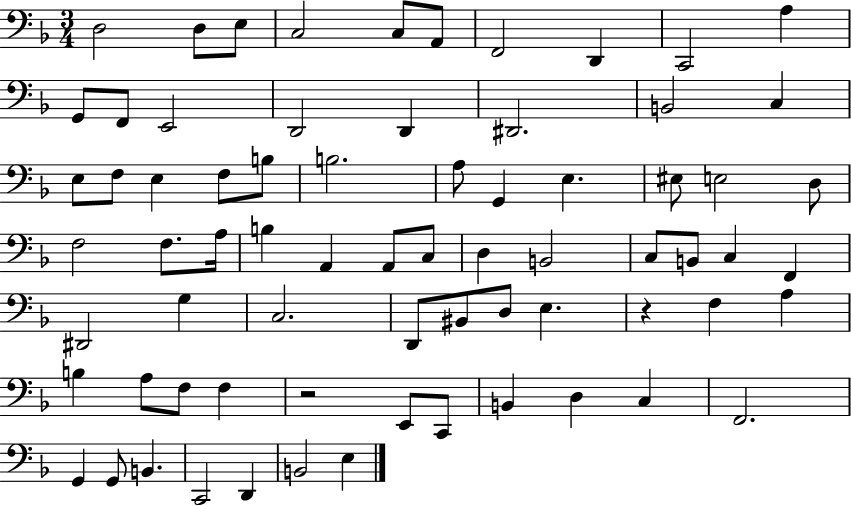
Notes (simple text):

D3/h D3/e E3/e C3/h C3/e A2/e F2/h D2/q C2/h A3/q G2/e F2/e E2/h D2/h D2/q D#2/h. B2/h C3/q E3/e F3/e E3/q F3/e B3/e B3/h. A3/e G2/q E3/q. E#3/e E3/h D3/e F3/h F3/e. A3/s B3/q A2/q A2/e C3/e D3/q B2/h C3/e B2/e C3/q F2/q D#2/h G3/q C3/h. D2/e B#2/e D3/e E3/q. R/q F3/q A3/q B3/q A3/e F3/e F3/q R/h E2/e C2/e B2/q D3/q C3/q F2/h. G2/q G2/e B2/q. C2/h D2/q B2/h E3/q